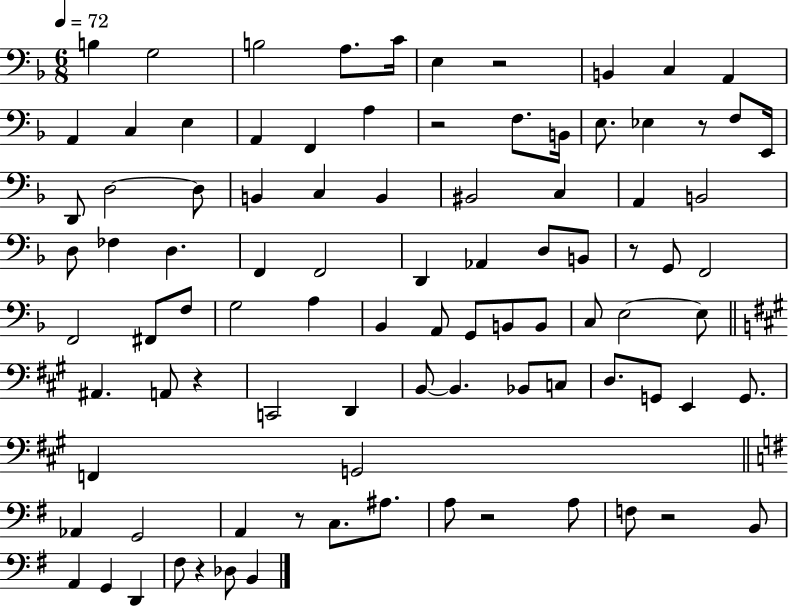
{
  \clef bass
  \numericTimeSignature
  \time 6/8
  \key f \major
  \tempo 4 = 72
  b4 g2 | b2 a8. c'16 | e4 r2 | b,4 c4 a,4 | \break a,4 c4 e4 | a,4 f,4 a4 | r2 f8. b,16 | e8. ees4 r8 f8 e,16 | \break d,8 d2~ d8 | b,4 c4 b,4 | bis,2 c4 | a,4 b,2 | \break d8 fes4 d4. | f,4 f,2 | d,4 aes,4 d8 b,8 | r8 g,8 f,2 | \break f,2 fis,8 f8 | g2 a4 | bes,4 a,8 g,8 b,8 b,8 | c8 e2~ e8 | \break \bar "||" \break \key a \major ais,4. a,8 r4 | c,2 d,4 | b,8~ b,4. bes,8 c8 | d8. g,8 e,4 g,8. | \break f,4 g,2 | \bar "||" \break \key g \major aes,4 g,2 | a,4 r8 c8. ais8. | a8 r2 a8 | f8 r2 b,8 | \break a,4 g,4 d,4 | fis8 r4 des8 b,4 | \bar "|."
}